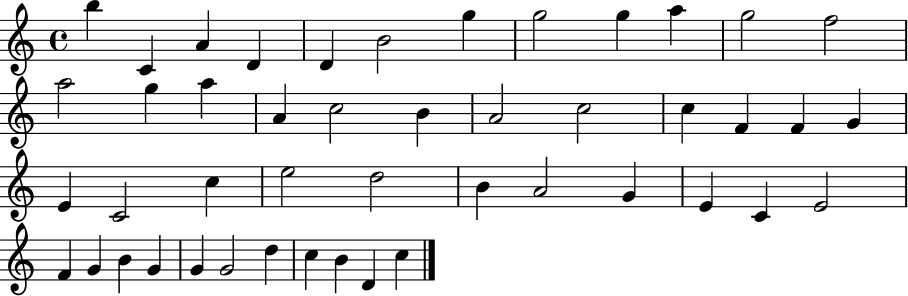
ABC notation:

X:1
T:
M:C
L:1/8
K:C
b2 C2 A2 D2 | D2 B4 g2 | g4 g2 a2 | g4 f4 |
a4 g2 a2 | A2 c4 B2 | A4 c4 | c2 F2 F2 G2 |
E2 C4 c2 | e4 d4 | B2 A4 G2 | E2 C2 E4 |
F2 G2 B2 G2 | G2 G4 d2 | c2 B2 D2 c2 |]